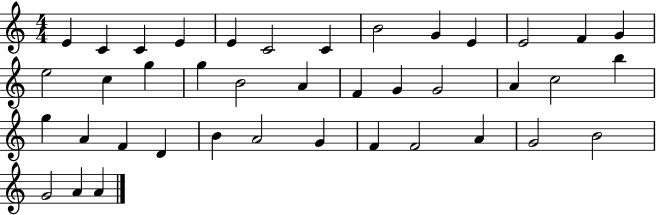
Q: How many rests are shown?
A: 0